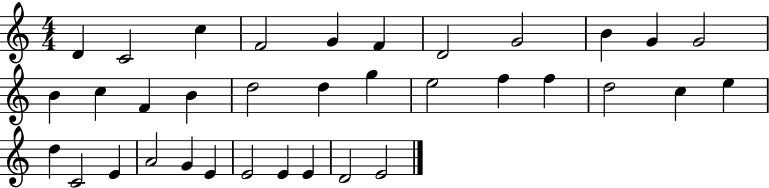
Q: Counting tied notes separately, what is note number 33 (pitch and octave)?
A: E4